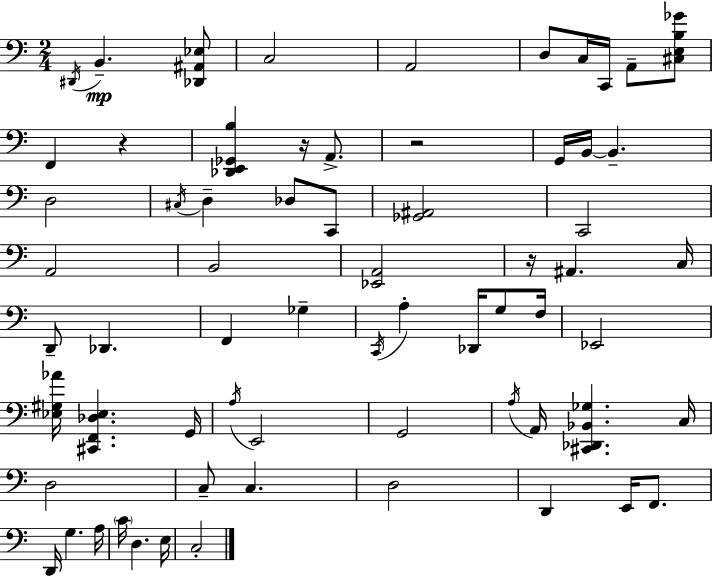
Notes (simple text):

{D#2/s} B2/q. [Db2,A#2,Eb3]/e C3/h A2/h D3/e C3/s C2/s A2/e [C#3,E3,B3,Gb4]/e F2/q R/q [Db2,E2,Gb2,B3]/q R/s A2/e. R/h G2/s B2/s B2/q. D3/h {C#3/s} D3/q Db3/e C2/e [Gb2,A#2]/h C2/h A2/h B2/h [Eb2,A2]/h R/s A#2/q. C3/s D2/e Db2/q. F2/q Gb3/q {C2/s} A3/q Db2/s G3/e F3/s Eb2/h [Eb3,G#3,Ab4]/s [C#2,F2,Db3,Eb3]/q. G2/s {A3/s} E2/h G2/h {A3/s} A2/s [C#2,Db2,Bb2,Gb3]/q. C3/s D3/h C3/e C3/q. D3/h D2/q E2/s F2/e. D2/s G3/q. A3/s C4/s D3/q. E3/s C3/h